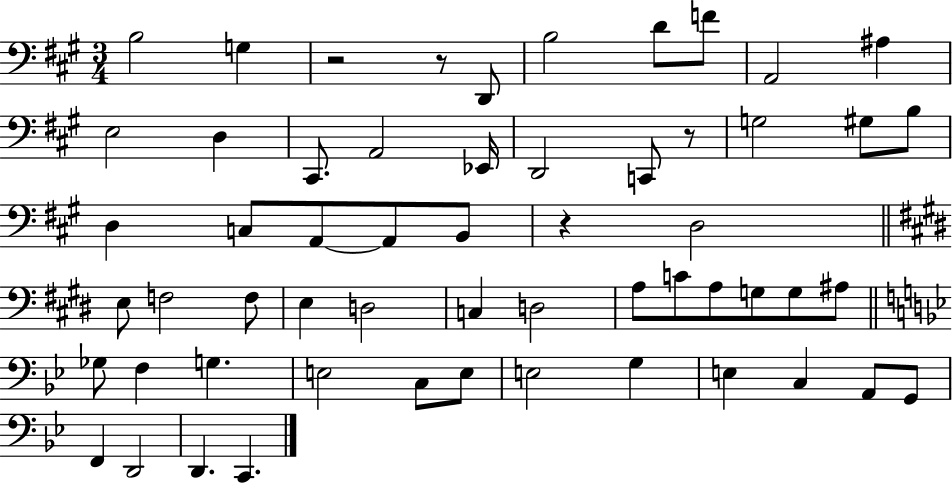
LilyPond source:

{
  \clef bass
  \numericTimeSignature
  \time 3/4
  \key a \major
  b2 g4 | r2 r8 d,8 | b2 d'8 f'8 | a,2 ais4 | \break e2 d4 | cis,8. a,2 ees,16 | d,2 c,8 r8 | g2 gis8 b8 | \break d4 c8 a,8~ a,8 b,8 | r4 d2 | \bar "||" \break \key e \major e8 f2 f8 | e4 d2 | c4 d2 | a8 c'8 a8 g8 g8 ais8 | \break \bar "||" \break \key bes \major ges8 f4 g4. | e2 c8 e8 | e2 g4 | e4 c4 a,8 g,8 | \break f,4 d,2 | d,4. c,4. | \bar "|."
}